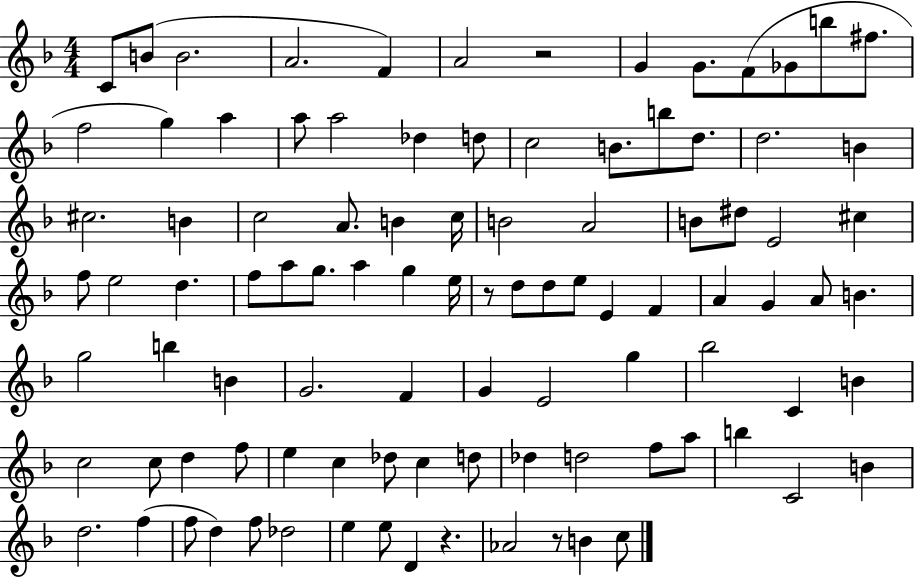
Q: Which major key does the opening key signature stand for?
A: F major